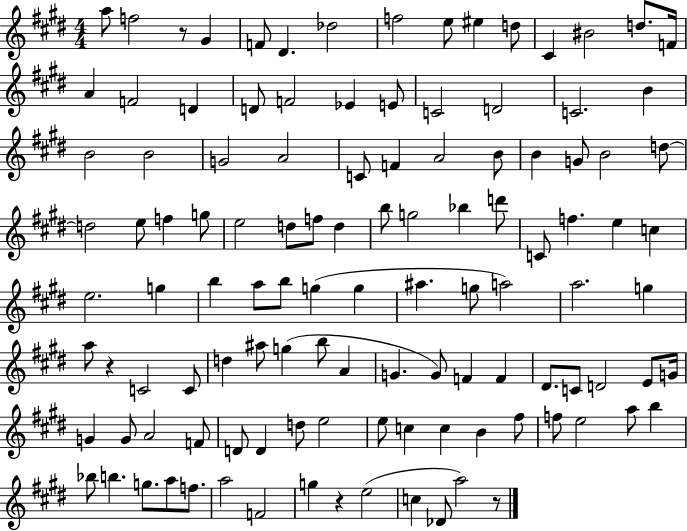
A5/e F5/h R/e G#4/q F4/e D#4/q. Db5/h F5/h E5/e E#5/q D5/e C#4/q B#4/h D5/e. F4/s A4/q F4/h D4/q D4/e F4/h Eb4/q E4/e C4/h D4/h C4/h. B4/q B4/h B4/h G4/h A4/h C4/e F4/q A4/h B4/e B4/q G4/e B4/h D5/e D5/h E5/e F5/q G5/e E5/h D5/e F5/e D5/q B5/e G5/h Bb5/q D6/e C4/e F5/q. E5/q C5/q E5/h. G5/q B5/q A5/e B5/e G5/q G5/q A#5/q. G5/e A5/h A5/h. G5/q A5/e R/q C4/h C4/e D5/q A#5/e G5/q B5/e A4/q G4/q. G4/e F4/q F4/q D#4/e. C4/e D4/h E4/e G4/s G4/q G4/e A4/h F4/e D4/e D4/q D5/e E5/h E5/e C5/q C5/q B4/q F#5/e F5/e E5/h A5/e B5/q Bb5/e B5/q. G5/e. A5/e F5/e. A5/h F4/h G5/q R/q E5/h C5/q Db4/e A5/h R/e